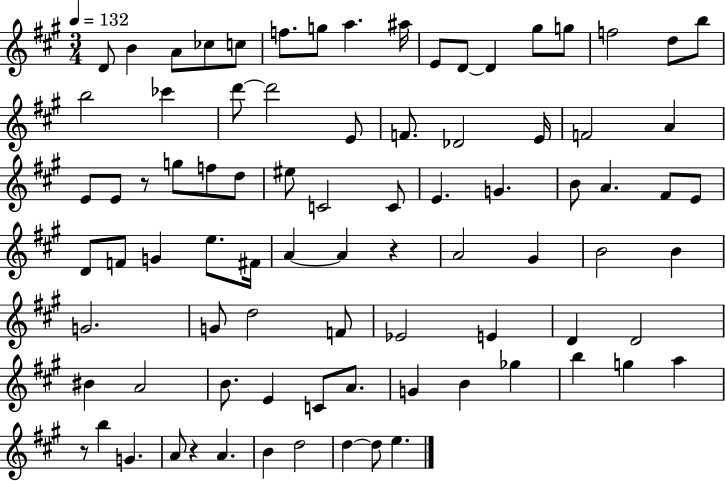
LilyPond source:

{
  \clef treble
  \numericTimeSignature
  \time 3/4
  \key a \major
  \tempo 4 = 132
  d'8 b'4 a'8 ces''8 c''8 | f''8. g''8 a''4. ais''16 | e'8 d'8~ d'4 gis''8 g''8 | f''2 d''8 b''8 | \break b''2 ces'''4 | d'''8~ d'''2 e'8 | f'8. des'2 e'16 | f'2 a'4 | \break e'8 e'8 r8 g''8 f''8 d''8 | eis''8 c'2 c'8 | e'4. g'4. | b'8 a'4. fis'8 e'8 | \break d'8 f'8 g'4 e''8. fis'16 | a'4~ a'4 r4 | a'2 gis'4 | b'2 b'4 | \break g'2. | g'8 d''2 f'8 | ees'2 e'4 | d'4 d'2 | \break bis'4 a'2 | b'8. e'4 c'8 a'8. | g'4 b'4 ges''4 | b''4 g''4 a''4 | \break r8 b''4 g'4. | a'8 r4 a'4. | b'4 d''2 | d''4~ d''8 e''4. | \break \bar "|."
}